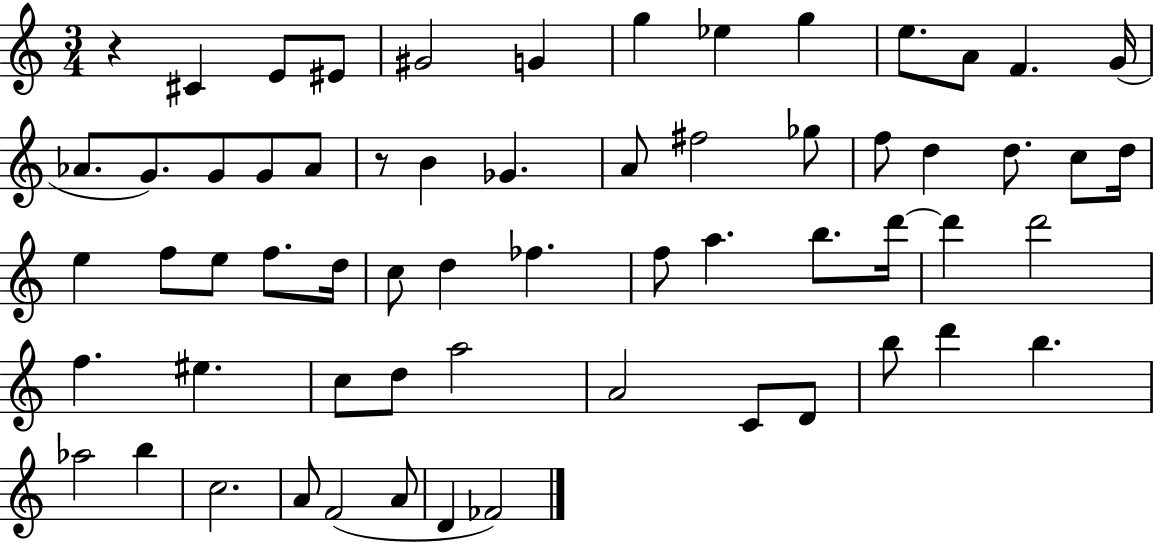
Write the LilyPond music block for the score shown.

{
  \clef treble
  \numericTimeSignature
  \time 3/4
  \key c \major
  r4 cis'4 e'8 eis'8 | gis'2 g'4 | g''4 ees''4 g''4 | e''8. a'8 f'4. g'16( | \break aes'8. g'8.) g'8 g'8 aes'8 | r8 b'4 ges'4. | a'8 fis''2 ges''8 | f''8 d''4 d''8. c''8 d''16 | \break e''4 f''8 e''8 f''8. d''16 | c''8 d''4 fes''4. | f''8 a''4. b''8. d'''16~ | d'''4 d'''2 | \break f''4. eis''4. | c''8 d''8 a''2 | a'2 c'8 d'8 | b''8 d'''4 b''4. | \break aes''2 b''4 | c''2. | a'8 f'2( a'8 | d'4 fes'2) | \break \bar "|."
}